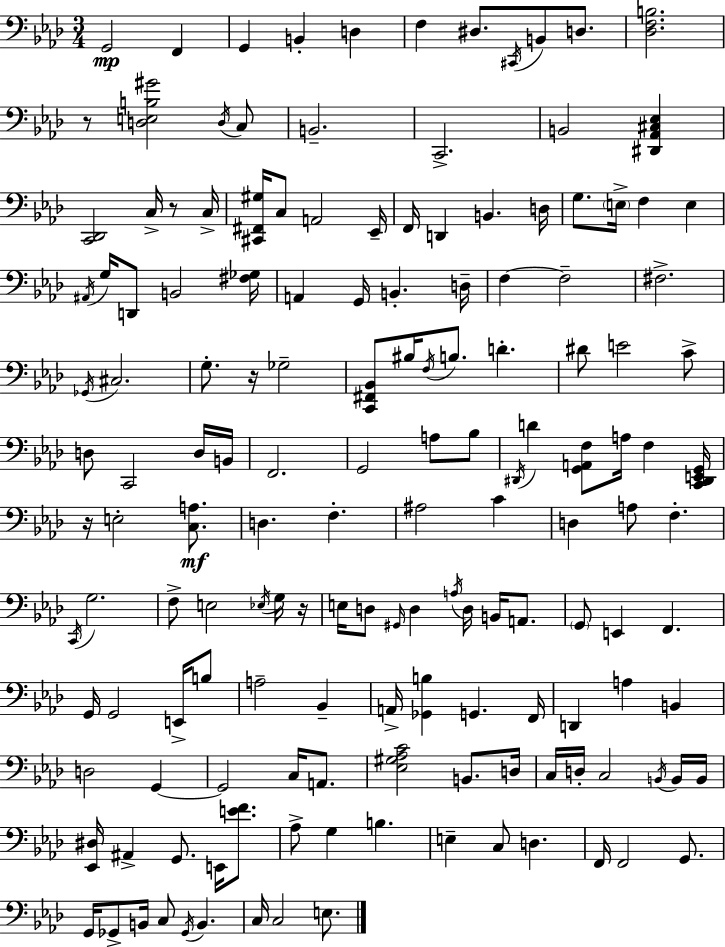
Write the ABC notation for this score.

X:1
T:
M:3/4
L:1/8
K:Fm clef=bass
!mp!G,,4 F,,2 | G,,2 .=B,,2 =D,2 | F,2 ^D,3/2 {/^C,,/2} =B,, =D,3/2 | [D,F,=B,]6 |
z [=D,=E,=B,^G]4 {/=D,/2} C, | !tenuto!=B,,6 | !accent!C,,6 | =B,,4 [^D,,A,,^C,E,]2 |
[C,,D,,]4 !accent!C,/2 z !accent!C,/2 | [^C,,^F,,^G,]/2 =C, =A,,4 !tenuto!E,,/2 | F,,/2 =D,,2 =B,,3 =D,/2 | G,3/2 !accent!=E,/2 F,2 =E,2 |
{/^A,,/2} G,/2 =D,, =B,,4 [^F,_G,]/2 | =A,,2 G,,/2 .=B,,3 !tenuto!=D,/2 | F,2- !tenuto!F,4 | !accent!^F,6 |
{/_G,,/2} ^C,6 | .G,3/2 z/2 !tenuto!_G,4 | [C,,^F,,B,,] ^B,/2 {/=F,/2} =B,3/2 .=D3 | ^D =E4 !accent!C |
=D, C,,4 =D,/2 =B,,/2 | F,,6 | G,,4 =A, B, | {/^D,,/2} =D2 [G,,=A,,F,] =A,/2 F,2 [C,,^D,,=E,,G,,]/2 |
z/2 .=E,4 !mf![C,=A,]3/2 | =D,3 .F,3 | ^A,4 C2 | =D,2 =A, .F,3 |
{/C,,/2} G,6 | !accent!F, =E,4 {/_E,/2} G,/2 z/2 | =E,/2 =D, {^G,,/2} =D,2 {/=A,/2} =D,/2 =B,,/2 =A,,3/2 | G,, =E,,2 F,,3 |
G,,/2 G,,4 !accent!=E,,/2 =B, | !tenuto!=A,4 !tenuto!B,,2 | !accent!=A,,/2 [_G,,=B,]2 =G,,3 F,,/2 | =D,,2 =A,2 =B,,2 |
=D,4 G,,2- | G,,4 C,/2 =A,,3/2 | [E,^G,A,C]4 =B,,3/2 =D,/2 | C,/2 .=D,/2 C,4 {/=B,,/2} =B,,/2 =B,,/2 |
[E,,^D,]/2 !accent!^A,,2 G,,3/2 =E,,/2 [=EF]3/2 | !accent!A, G,2 =B,3 | !tenuto!=E,2 C, =D,3 | F,,/2 F,,4 G,,3/2 |
G,,/2 !accent!_G,, =B,,/2 C, {/_G,,/2} =B,,3 | C,/2 C,4 =E,3/2 |]